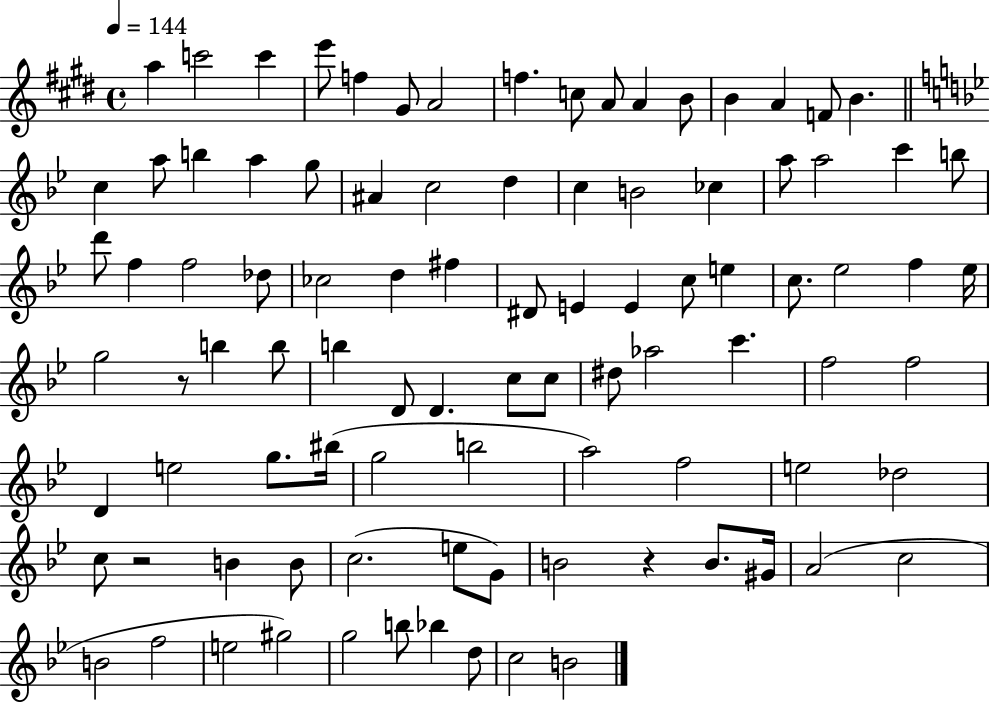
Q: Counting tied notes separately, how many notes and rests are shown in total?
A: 94